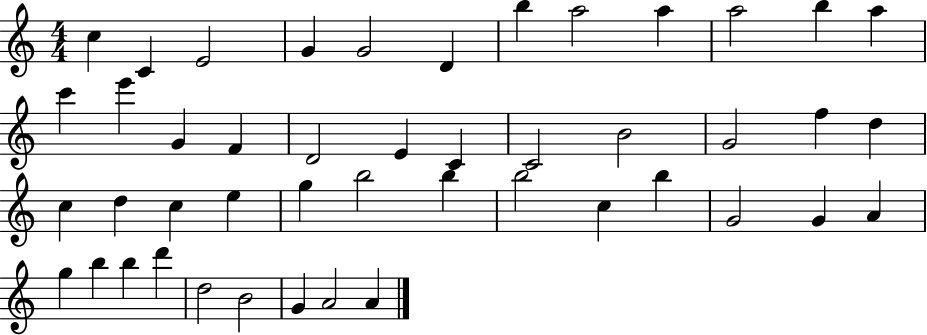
X:1
T:
M:4/4
L:1/8
K:C
c2 C2 E4 | G2 G4 D2 | b2 a4 a2 | a4 b2 a2 |
c'2 e'2 G2 F2 | D4 E2 C2 | C4 B4 | G4 f2 d2 |
c2 d2 c2 e2 | g2 b4 b2 | b4 c2 b2 | G4 G2 A2 |
g2 b2 b2 d'2 | d4 B4 | G2 A4 A2 |]